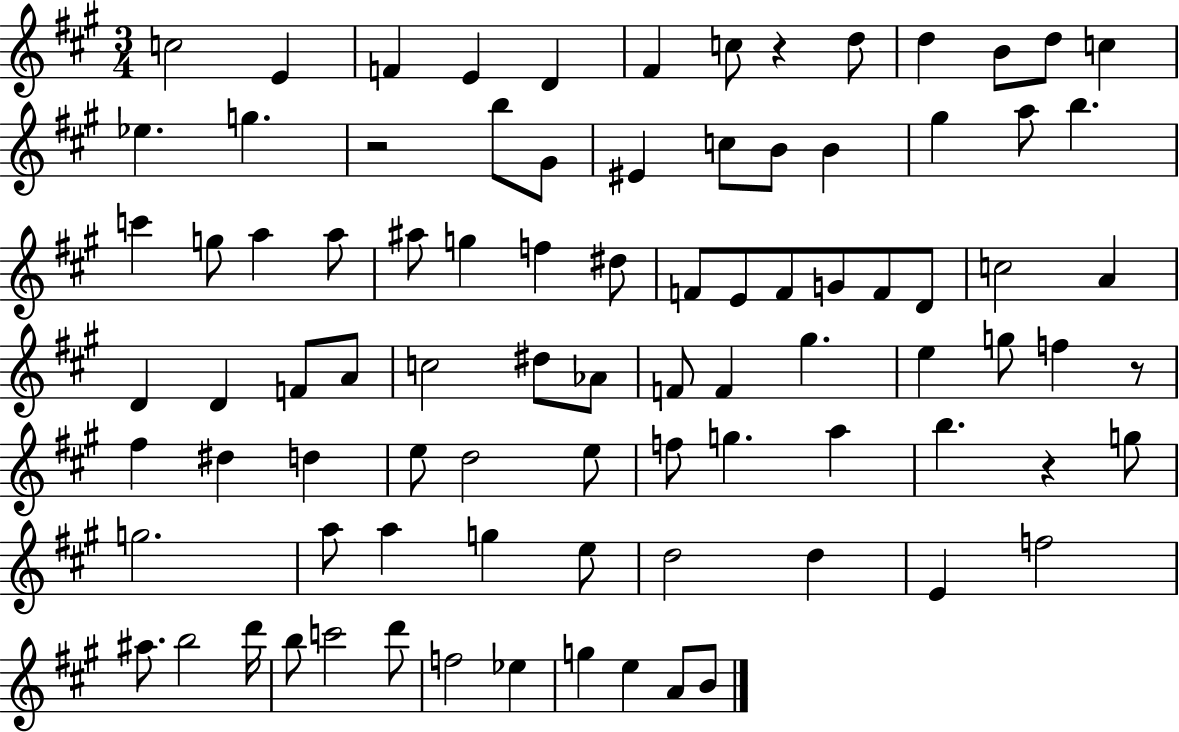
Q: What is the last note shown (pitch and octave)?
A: B4